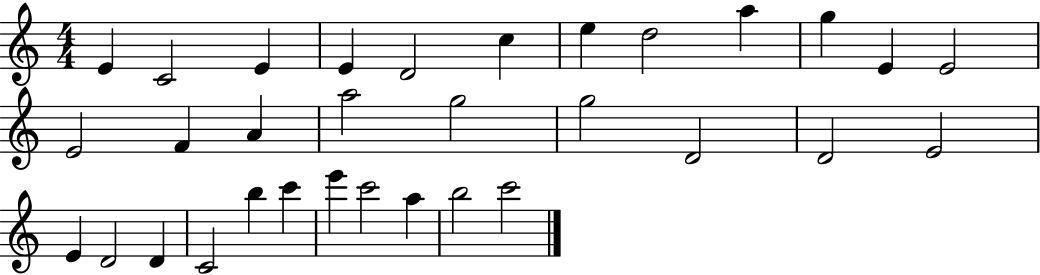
X:1
T:
M:4/4
L:1/8
K:C
E2 C4 E2 | E2 D4 c2 | e2 d4 a2 | g2 E2 E4 |
E4 F2 A2 | a4 g4 | g4 D4 | D4 E4 |
E2 D4 D2 | C4 b2 c'2 | e'2 c'4 a2 | b4 c'4 |]